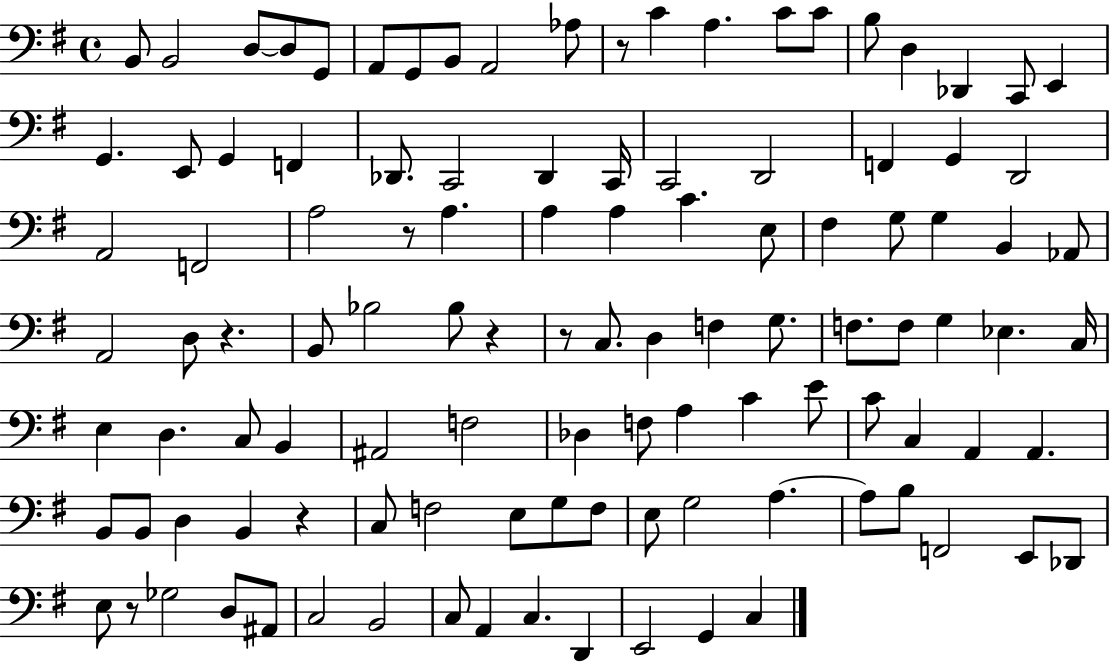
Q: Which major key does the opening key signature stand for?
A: G major